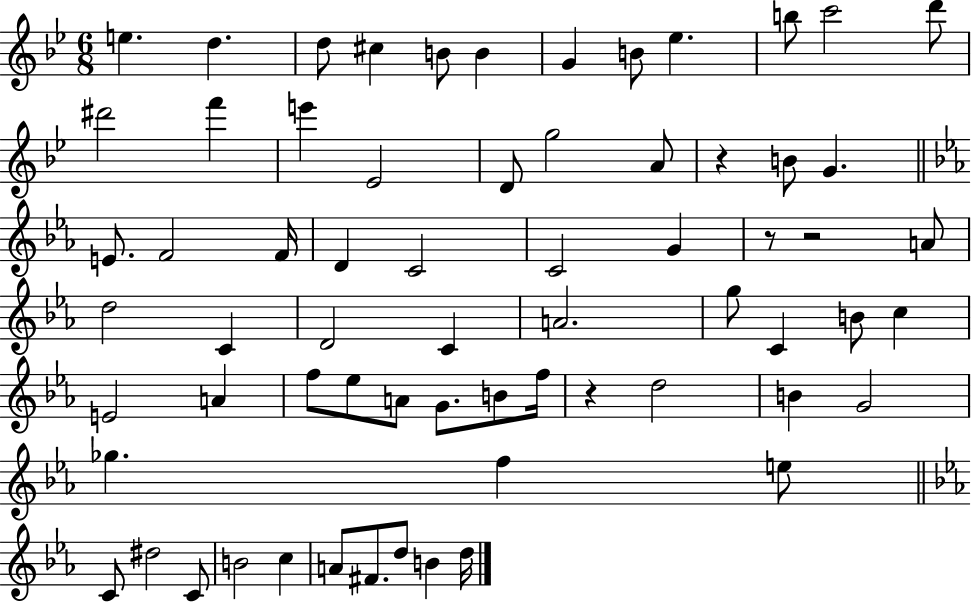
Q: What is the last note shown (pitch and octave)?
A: D5